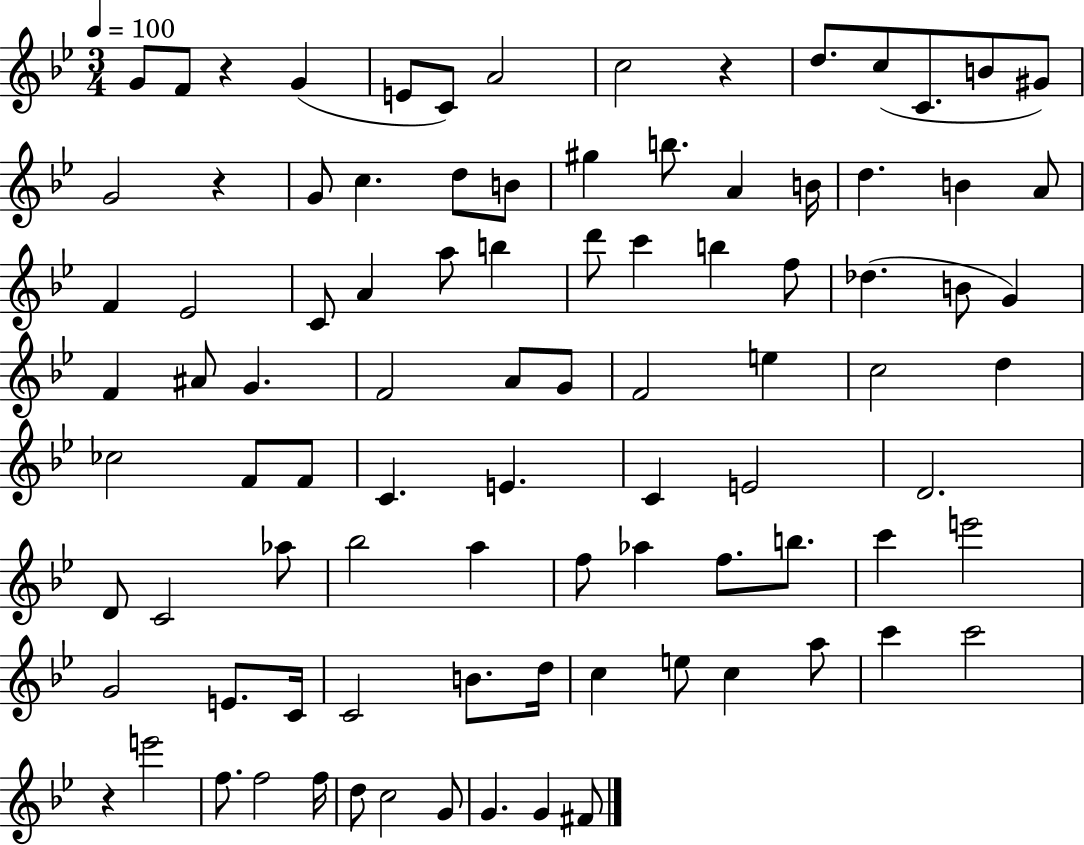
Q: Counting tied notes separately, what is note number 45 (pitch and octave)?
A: E5